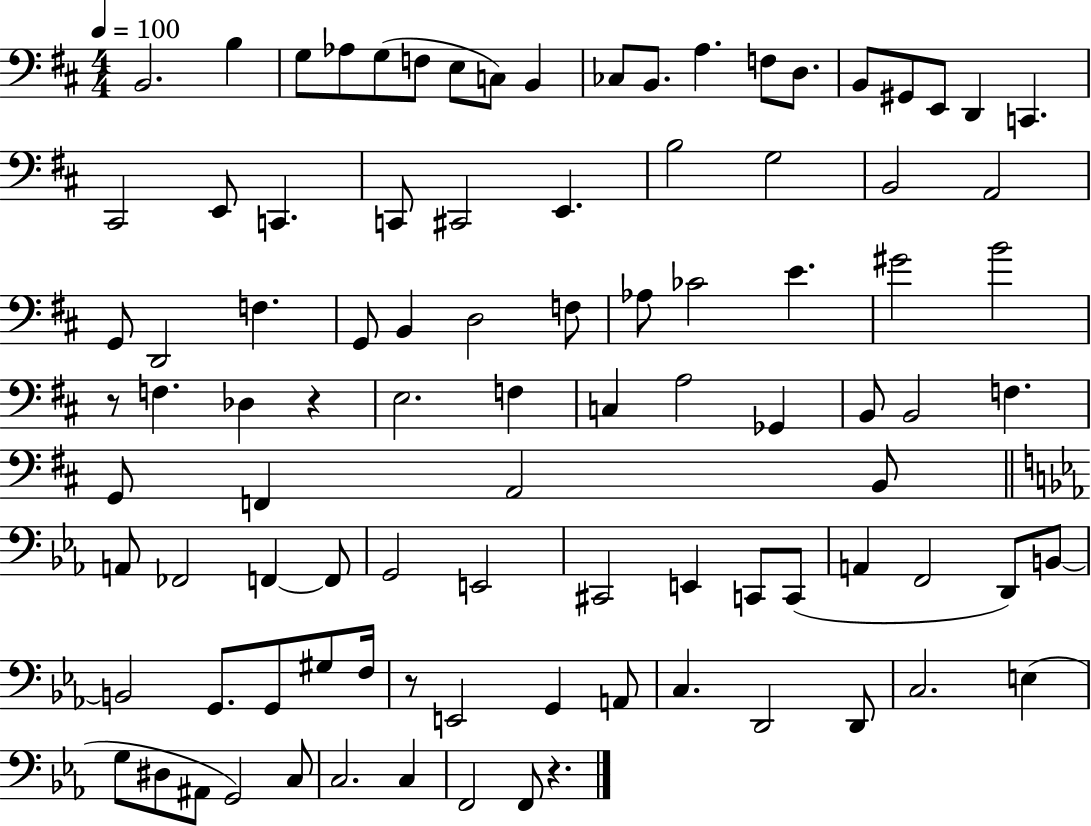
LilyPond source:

{
  \clef bass
  \numericTimeSignature
  \time 4/4
  \key d \major
  \tempo 4 = 100
  b,2. b4 | g8 aes8 g8( f8 e8 c8) b,4 | ces8 b,8. a4. f8 d8. | b,8 gis,8 e,8 d,4 c,4. | \break cis,2 e,8 c,4. | c,8 cis,2 e,4. | b2 g2 | b,2 a,2 | \break g,8 d,2 f4. | g,8 b,4 d2 f8 | aes8 ces'2 e'4. | gis'2 b'2 | \break r8 f4. des4 r4 | e2. f4 | c4 a2 ges,4 | b,8 b,2 f4. | \break g,8 f,4 a,2 b,8 | \bar "||" \break \key ees \major a,8 fes,2 f,4~ f,8 | g,2 e,2 | cis,2 e,4 c,8 c,8( | a,4 f,2 d,8) b,8~ | \break b,2 g,8. g,8 gis8 f16 | r8 e,2 g,4 a,8 | c4. d,2 d,8 | c2. e4( | \break g8 dis8 ais,8 g,2) c8 | c2. c4 | f,2 f,8 r4. | \bar "|."
}